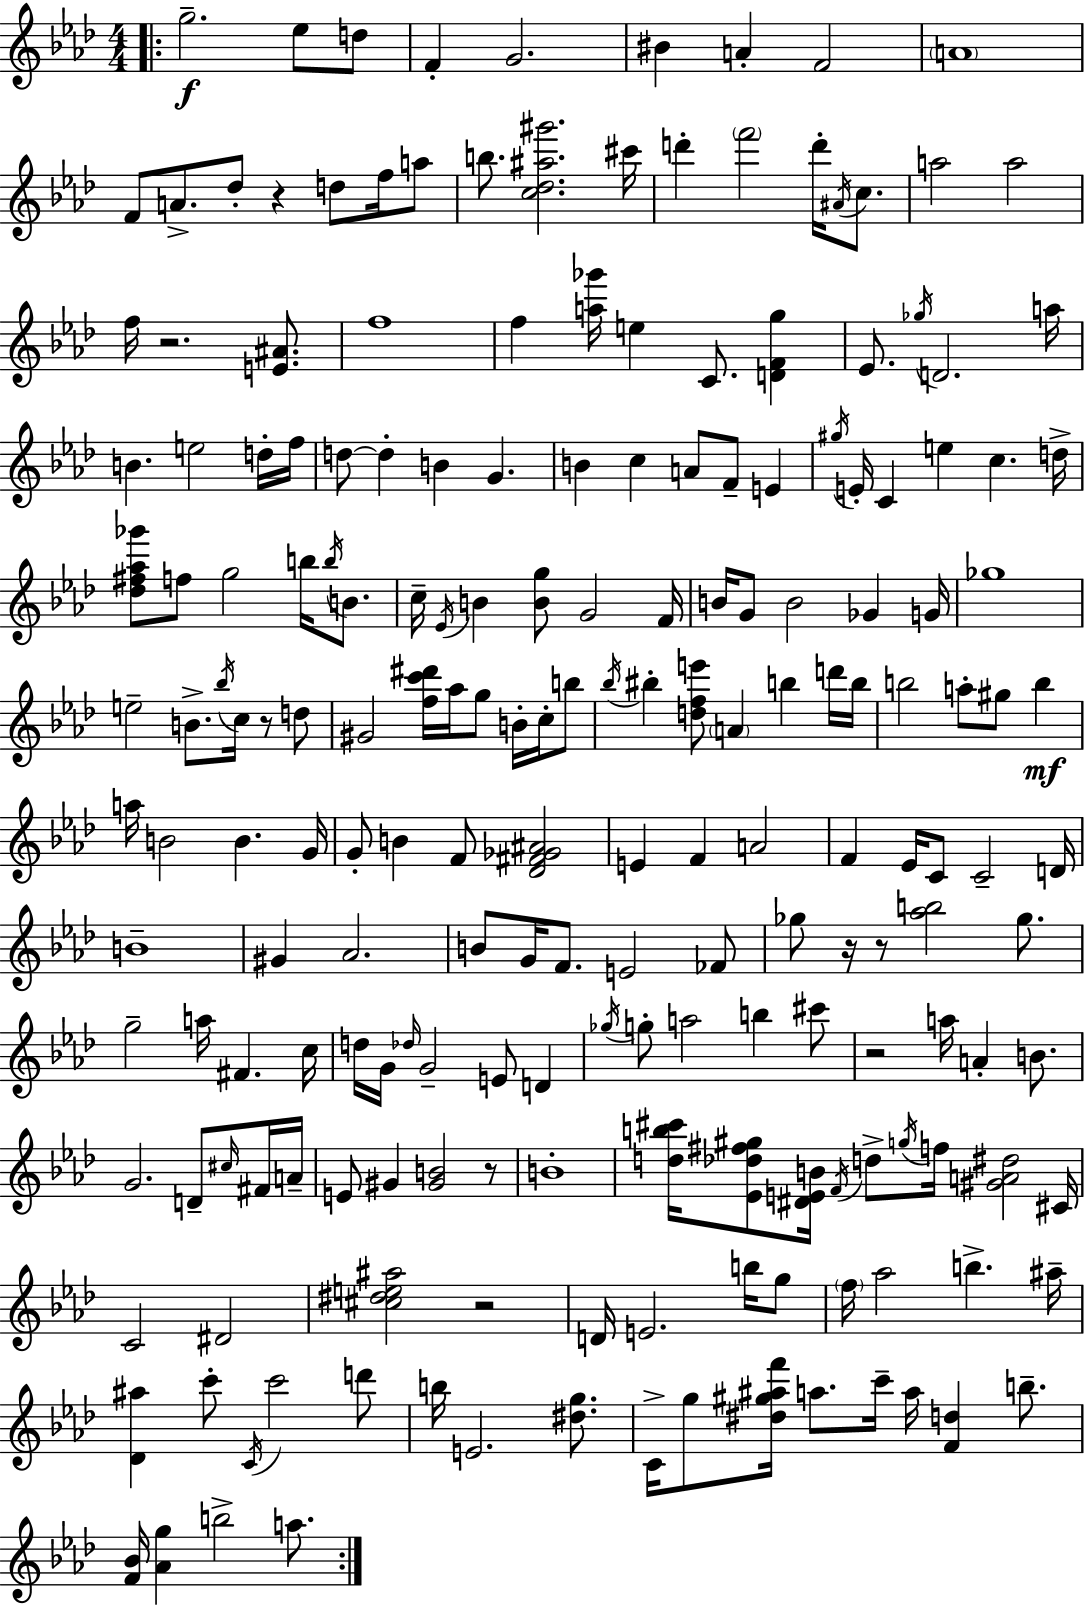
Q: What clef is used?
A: treble